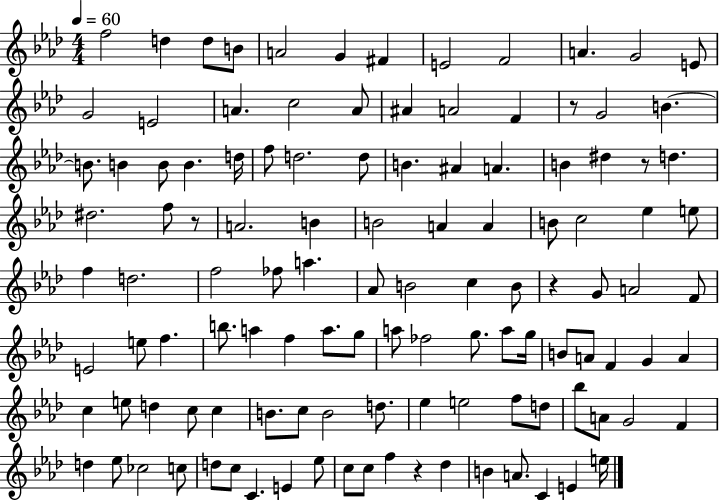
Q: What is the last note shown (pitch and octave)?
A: E5